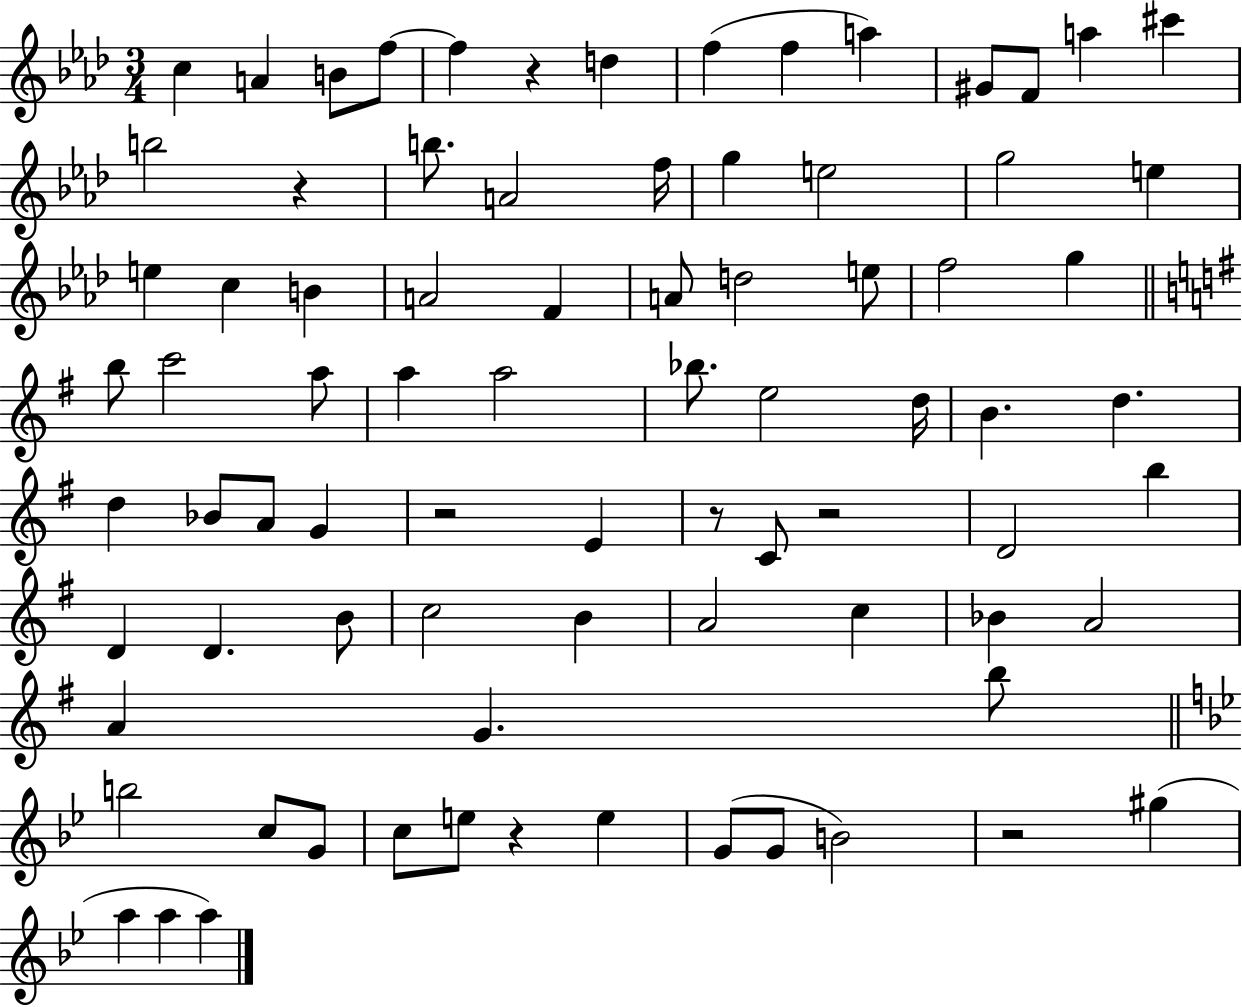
C5/q A4/q B4/e F5/e F5/q R/q D5/q F5/q F5/q A5/q G#4/e F4/e A5/q C#6/q B5/h R/q B5/e. A4/h F5/s G5/q E5/h G5/h E5/q E5/q C5/q B4/q A4/h F4/q A4/e D5/h E5/e F5/h G5/q B5/e C6/h A5/e A5/q A5/h Bb5/e. E5/h D5/s B4/q. D5/q. D5/q Bb4/e A4/e G4/q R/h E4/q R/e C4/e R/h D4/h B5/q D4/q D4/q. B4/e C5/h B4/q A4/h C5/q Bb4/q A4/h A4/q G4/q. B5/e B5/h C5/e G4/e C5/e E5/e R/q E5/q G4/e G4/e B4/h R/h G#5/q A5/q A5/q A5/q